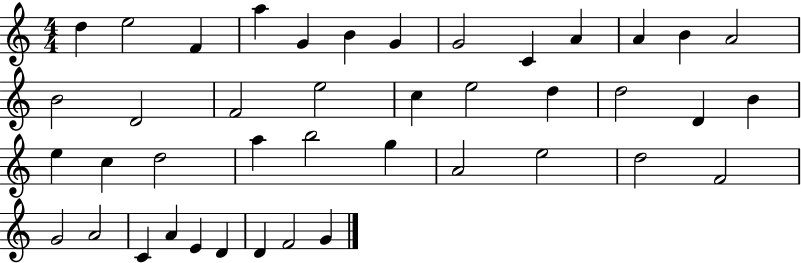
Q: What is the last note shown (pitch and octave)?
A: G4